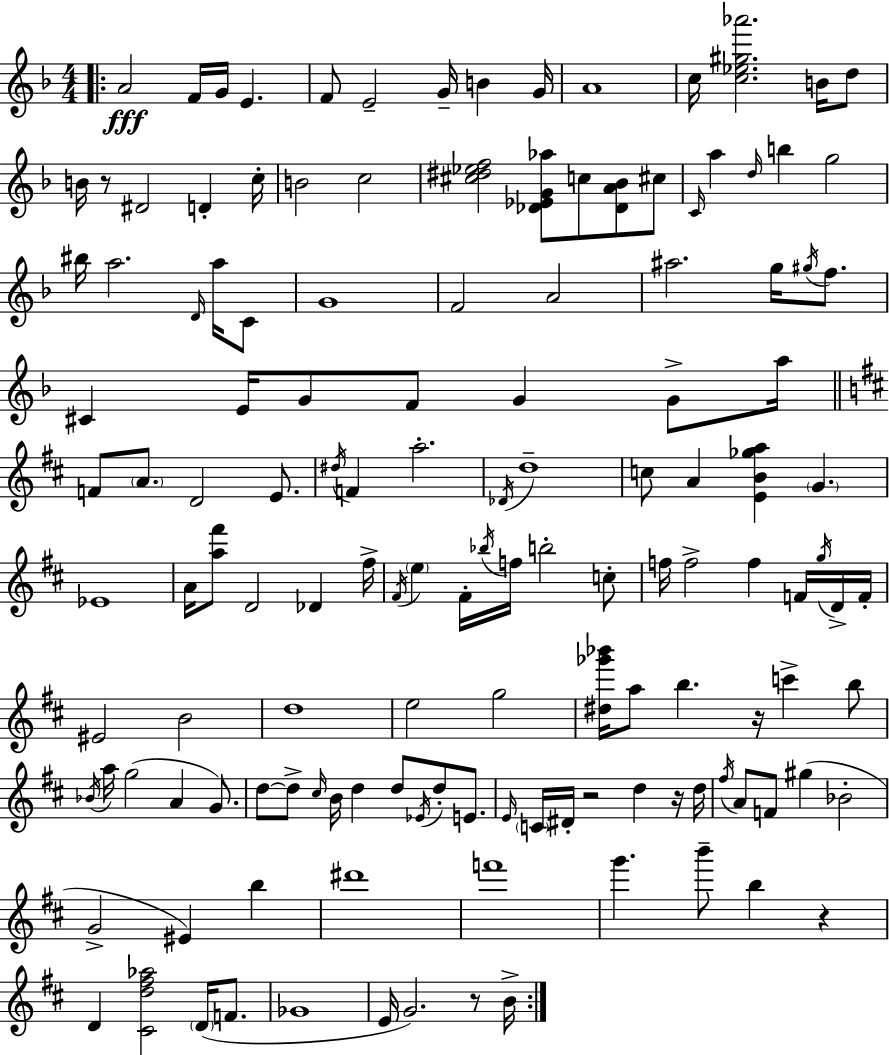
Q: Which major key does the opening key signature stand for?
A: F major